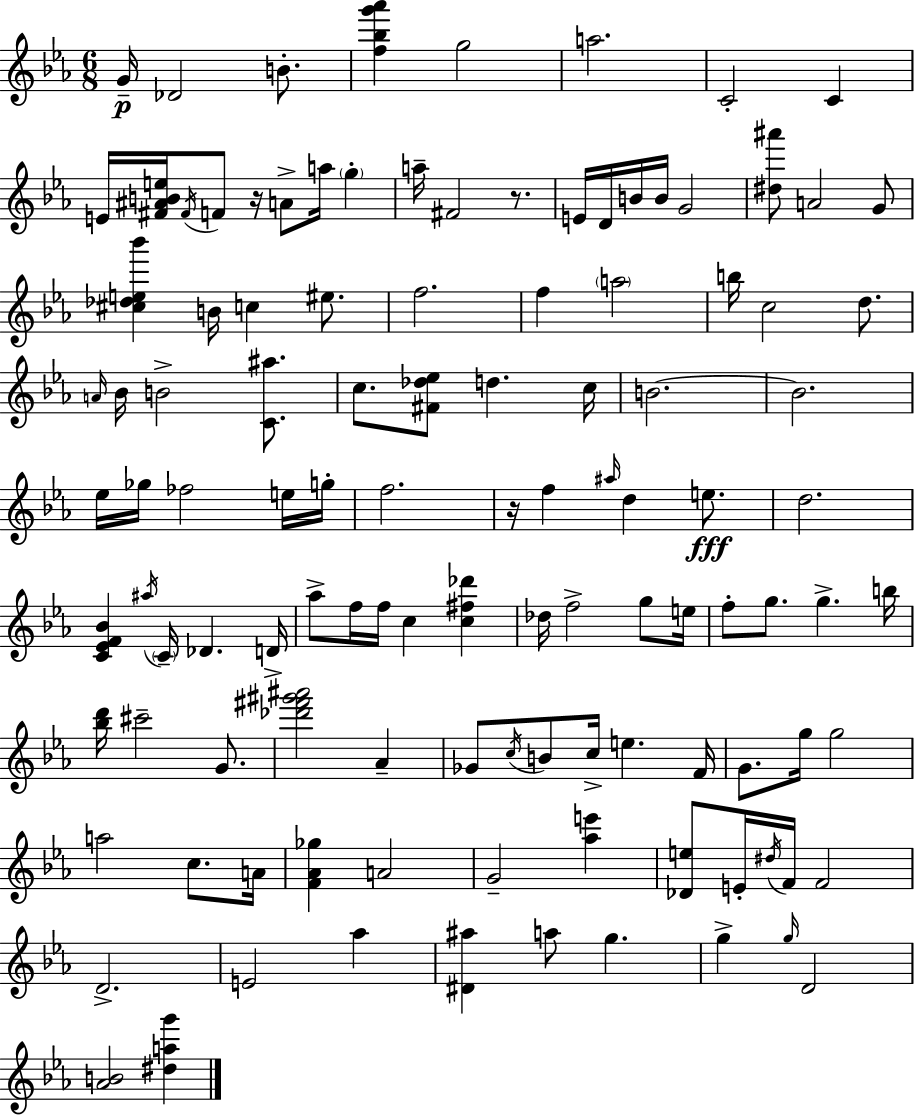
G4/s Db4/h B4/e. [F5,Bb5,G6,Ab6]/q G5/h A5/h. C4/h C4/q E4/s [F#4,A#4,B4,E5]/s {F#4/s} F4/e R/s A4/e A5/s G5/q A5/s F#4/h R/e. E4/s D4/s B4/s B4/s G4/h [D#5,A#6]/e A4/h G4/e [C#5,Db5,E5,Bb6]/q B4/s C5/q E#5/e. F5/h. F5/q A5/h B5/s C5/h D5/e. {A4/s} Bb4/s B4/h [C4,A#5]/e. C5/e. [F#4,Db5,Eb5]/e D5/q. C5/s B4/h. B4/h. Eb5/s Gb5/s Fb5/h E5/s G5/s F5/h. R/s F5/q {A#5/s} D5/q E5/e. D5/h. [C4,Eb4,F4,Bb4]/q {A#5/s} C4/s Db4/q. D4/s Ab5/e F5/s F5/s C5/q [C5,F#5,Db6]/q Db5/s F5/h G5/e E5/s F5/e G5/e. G5/q. B5/s [Bb5,D6]/s C#6/h G4/e. [Db6,F#6,G#6,A#6]/h Ab4/q Gb4/e {C5/s} B4/e C5/s E5/q. F4/s G4/e. G5/s G5/h A5/h C5/e. A4/s [F4,Ab4,Gb5]/q A4/h G4/h [Ab5,E6]/q [Db4,E5]/e E4/s {D#5/s} F4/s F4/h D4/h. E4/h Ab5/q [D#4,A#5]/q A5/e G5/q. G5/q {G5/s} D4/h [Ab4,B4]/h [D#5,A5,G6]/q